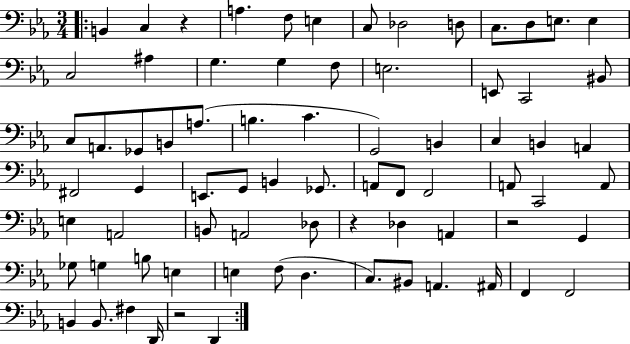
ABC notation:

X:1
T:
M:3/4
L:1/8
K:Eb clef=bass
|: =B,,2 C,2 z2 | =A,3 F, =E,2 | C, _D,4 =D, | C,3/2 D, =E,3/2 =E,2 |
C,4 ^A,2 | G,3 G,2 F, | =E,6 | =E,, C,,4 ^B,, |
C, =A,,3/2 _G,, =B,, (=A,3/2 | =B,3 C3 | G,,4) =B,,2 | C,2 =B,,2 =A,,2 |
^F,,4 G,,2 | =E,,3/2 G,, =B,,2 _G,,3/2 | =A,, F,, F,,4 | =A,, C,,4 =A,, |
=E,2 =A,,4 | =B,, =A,,4 _D, | z2 _D,2 =A,,2 | z4 G,,2 |
_G, =G,2 =B, =E,2 | =E,2 (F, D,3 | C,3/2) ^B,, =A,,3 ^A,,/2 | F,,2 F,,4 |
=B,,2 =B,,3/2 ^F,2 D,,/2 | z4 D,,2 :|